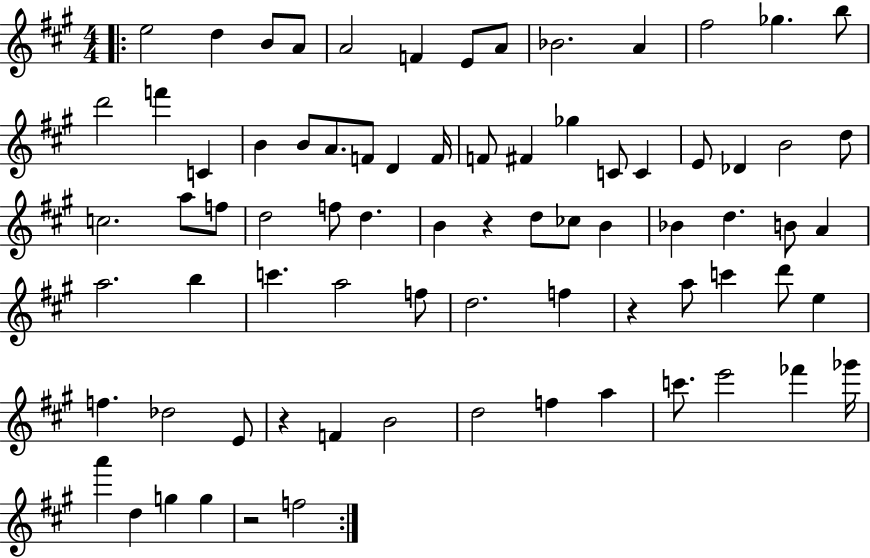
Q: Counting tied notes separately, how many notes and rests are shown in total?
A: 77